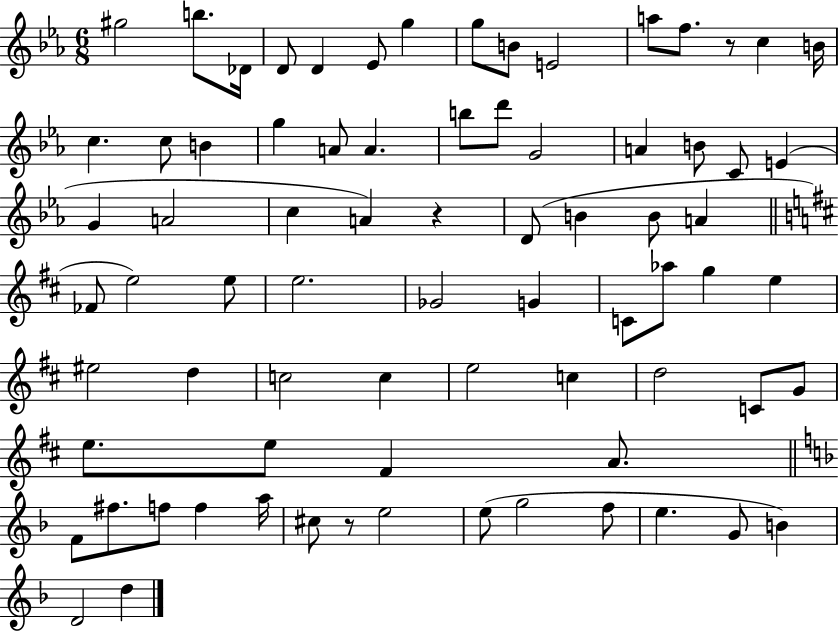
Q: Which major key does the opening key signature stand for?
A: Eb major